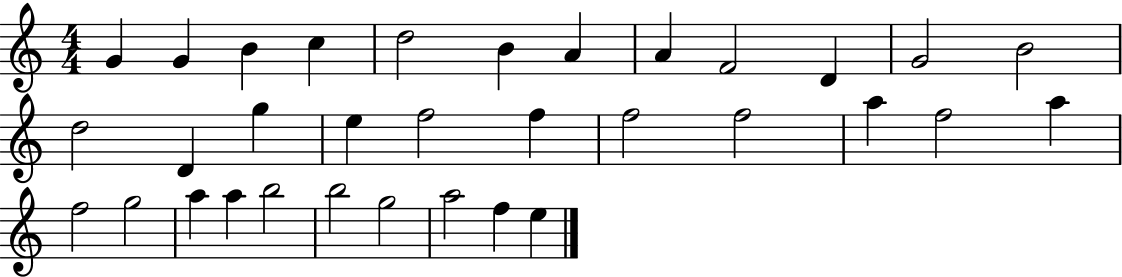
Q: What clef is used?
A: treble